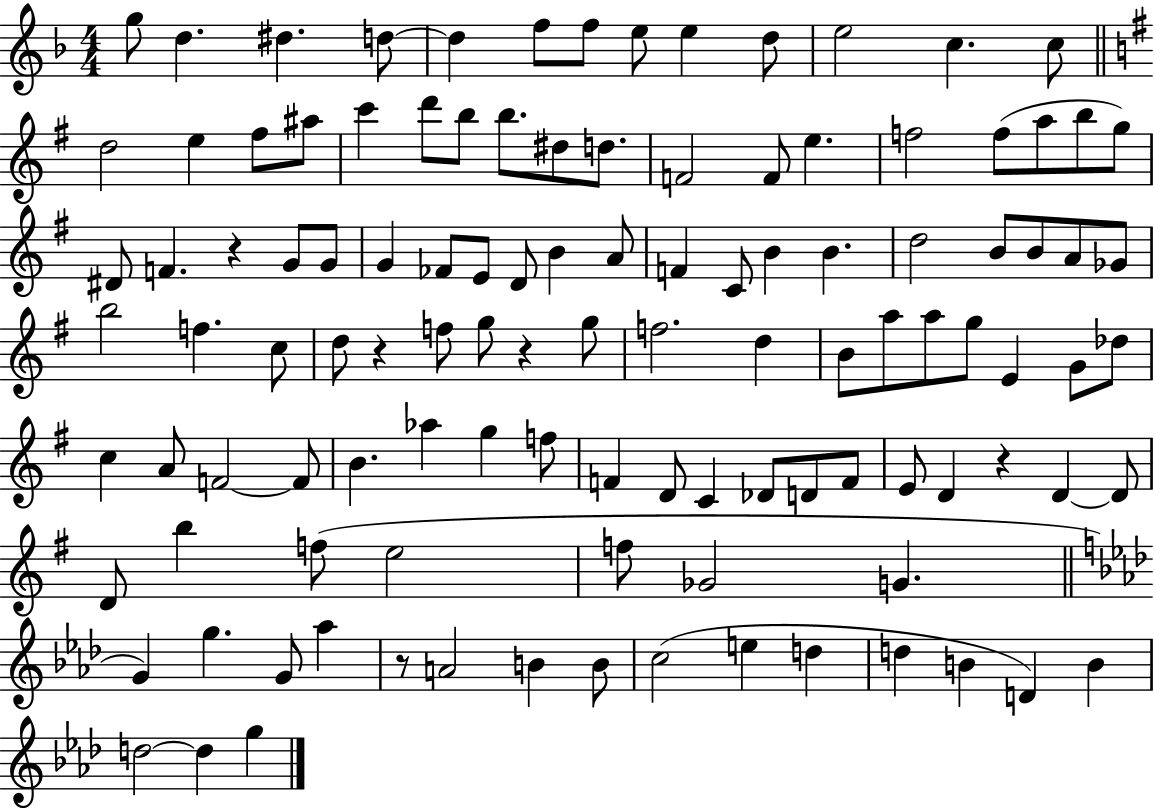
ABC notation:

X:1
T:
M:4/4
L:1/8
K:F
g d3 ^d3 =d- | d2 f f e e2 d | e4 c3 c ||
K:Em
d4 e2 f ^a | c'2 d' b b3/2 ^d =d3/2 | =F4 =F e3 | =f4 (=f a b g) |
^D =F3 z2 G G | G2 _F E D B2 A | =F2 C B2 B3 | d4 B B A _G |
b4 =f3 c | d z2 =f g z2 g | =f6 d2 | B a a g E2 G _d |
c2 A =F4- =F | B3 _a2 g2 =f | =F2 D C2 _D =D =F | E D2 z2 D2- D |
D b2 (=f e4 | =f _G4 =G3 ||
K:Fm
G2) g3 G a2 | z =A4 =B2 =B | (c4 =e2 =d2 | =d2 =B2 =D2) =B2 |
=d4- =d2 g2 |]